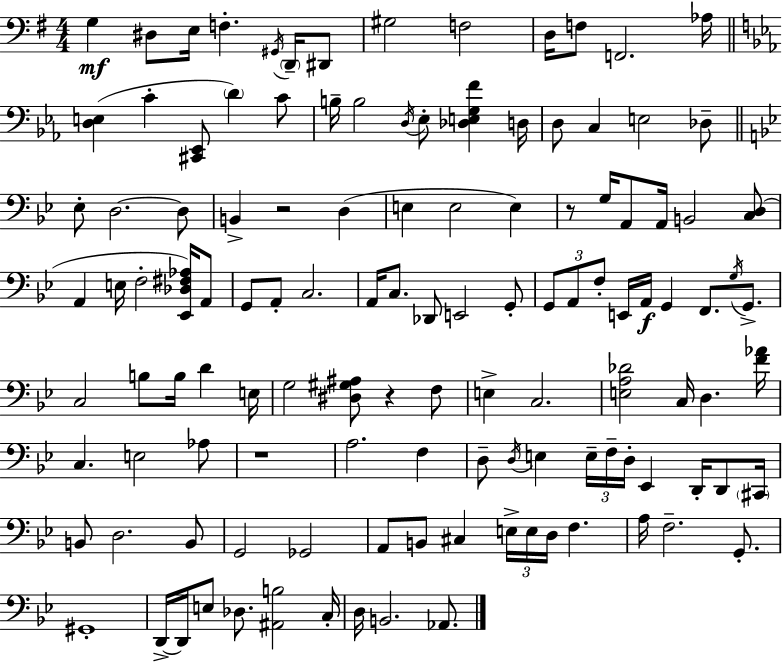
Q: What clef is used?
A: bass